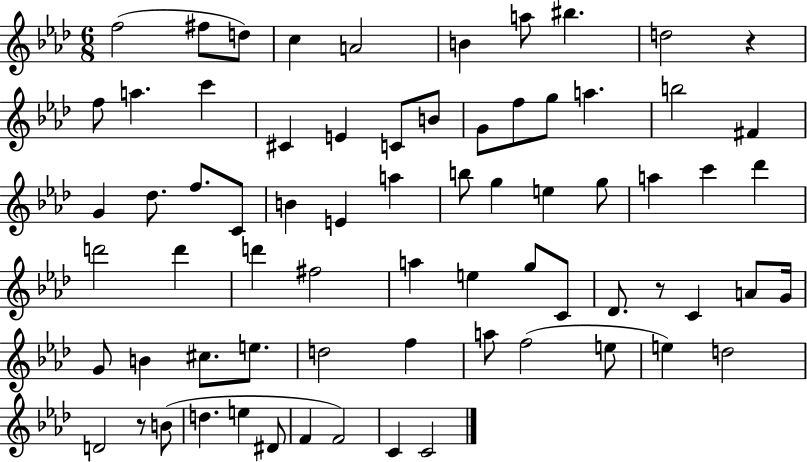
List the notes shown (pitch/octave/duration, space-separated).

F5/h F#5/e D5/e C5/q A4/h B4/q A5/e B#5/q. D5/h R/q F5/e A5/q. C6/q C#4/q E4/q C4/e B4/e G4/e F5/e G5/e A5/q. B5/h F#4/q G4/q Db5/e. F5/e. C4/e B4/q E4/q A5/q B5/e G5/q E5/q G5/e A5/q C6/q Db6/q D6/h D6/q D6/q F#5/h A5/q E5/q G5/e C4/e Db4/e. R/e C4/q A4/e G4/s G4/e B4/q C#5/e. E5/e. D5/h F5/q A5/e F5/h E5/e E5/q D5/h D4/h R/e B4/e D5/q. E5/q D#4/e F4/q F4/h C4/q C4/h